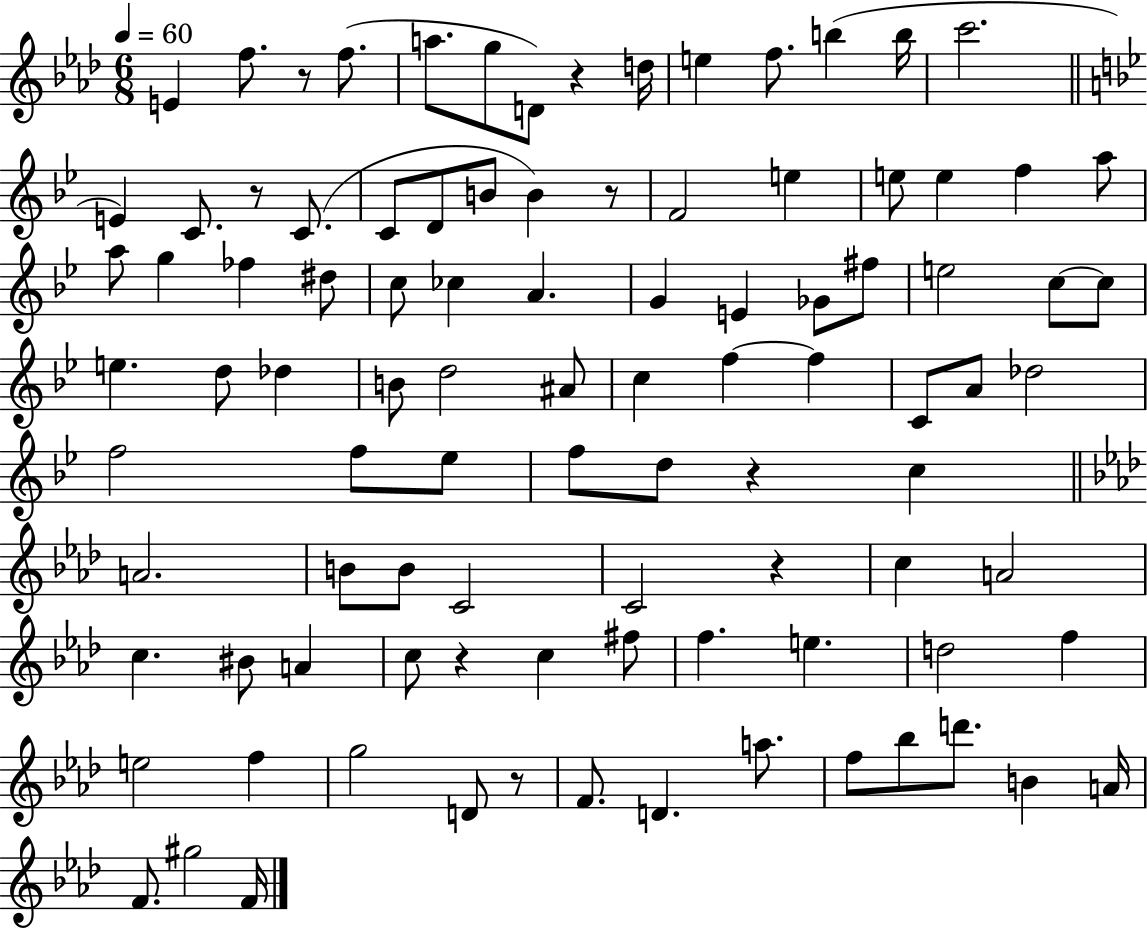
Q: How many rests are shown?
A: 8